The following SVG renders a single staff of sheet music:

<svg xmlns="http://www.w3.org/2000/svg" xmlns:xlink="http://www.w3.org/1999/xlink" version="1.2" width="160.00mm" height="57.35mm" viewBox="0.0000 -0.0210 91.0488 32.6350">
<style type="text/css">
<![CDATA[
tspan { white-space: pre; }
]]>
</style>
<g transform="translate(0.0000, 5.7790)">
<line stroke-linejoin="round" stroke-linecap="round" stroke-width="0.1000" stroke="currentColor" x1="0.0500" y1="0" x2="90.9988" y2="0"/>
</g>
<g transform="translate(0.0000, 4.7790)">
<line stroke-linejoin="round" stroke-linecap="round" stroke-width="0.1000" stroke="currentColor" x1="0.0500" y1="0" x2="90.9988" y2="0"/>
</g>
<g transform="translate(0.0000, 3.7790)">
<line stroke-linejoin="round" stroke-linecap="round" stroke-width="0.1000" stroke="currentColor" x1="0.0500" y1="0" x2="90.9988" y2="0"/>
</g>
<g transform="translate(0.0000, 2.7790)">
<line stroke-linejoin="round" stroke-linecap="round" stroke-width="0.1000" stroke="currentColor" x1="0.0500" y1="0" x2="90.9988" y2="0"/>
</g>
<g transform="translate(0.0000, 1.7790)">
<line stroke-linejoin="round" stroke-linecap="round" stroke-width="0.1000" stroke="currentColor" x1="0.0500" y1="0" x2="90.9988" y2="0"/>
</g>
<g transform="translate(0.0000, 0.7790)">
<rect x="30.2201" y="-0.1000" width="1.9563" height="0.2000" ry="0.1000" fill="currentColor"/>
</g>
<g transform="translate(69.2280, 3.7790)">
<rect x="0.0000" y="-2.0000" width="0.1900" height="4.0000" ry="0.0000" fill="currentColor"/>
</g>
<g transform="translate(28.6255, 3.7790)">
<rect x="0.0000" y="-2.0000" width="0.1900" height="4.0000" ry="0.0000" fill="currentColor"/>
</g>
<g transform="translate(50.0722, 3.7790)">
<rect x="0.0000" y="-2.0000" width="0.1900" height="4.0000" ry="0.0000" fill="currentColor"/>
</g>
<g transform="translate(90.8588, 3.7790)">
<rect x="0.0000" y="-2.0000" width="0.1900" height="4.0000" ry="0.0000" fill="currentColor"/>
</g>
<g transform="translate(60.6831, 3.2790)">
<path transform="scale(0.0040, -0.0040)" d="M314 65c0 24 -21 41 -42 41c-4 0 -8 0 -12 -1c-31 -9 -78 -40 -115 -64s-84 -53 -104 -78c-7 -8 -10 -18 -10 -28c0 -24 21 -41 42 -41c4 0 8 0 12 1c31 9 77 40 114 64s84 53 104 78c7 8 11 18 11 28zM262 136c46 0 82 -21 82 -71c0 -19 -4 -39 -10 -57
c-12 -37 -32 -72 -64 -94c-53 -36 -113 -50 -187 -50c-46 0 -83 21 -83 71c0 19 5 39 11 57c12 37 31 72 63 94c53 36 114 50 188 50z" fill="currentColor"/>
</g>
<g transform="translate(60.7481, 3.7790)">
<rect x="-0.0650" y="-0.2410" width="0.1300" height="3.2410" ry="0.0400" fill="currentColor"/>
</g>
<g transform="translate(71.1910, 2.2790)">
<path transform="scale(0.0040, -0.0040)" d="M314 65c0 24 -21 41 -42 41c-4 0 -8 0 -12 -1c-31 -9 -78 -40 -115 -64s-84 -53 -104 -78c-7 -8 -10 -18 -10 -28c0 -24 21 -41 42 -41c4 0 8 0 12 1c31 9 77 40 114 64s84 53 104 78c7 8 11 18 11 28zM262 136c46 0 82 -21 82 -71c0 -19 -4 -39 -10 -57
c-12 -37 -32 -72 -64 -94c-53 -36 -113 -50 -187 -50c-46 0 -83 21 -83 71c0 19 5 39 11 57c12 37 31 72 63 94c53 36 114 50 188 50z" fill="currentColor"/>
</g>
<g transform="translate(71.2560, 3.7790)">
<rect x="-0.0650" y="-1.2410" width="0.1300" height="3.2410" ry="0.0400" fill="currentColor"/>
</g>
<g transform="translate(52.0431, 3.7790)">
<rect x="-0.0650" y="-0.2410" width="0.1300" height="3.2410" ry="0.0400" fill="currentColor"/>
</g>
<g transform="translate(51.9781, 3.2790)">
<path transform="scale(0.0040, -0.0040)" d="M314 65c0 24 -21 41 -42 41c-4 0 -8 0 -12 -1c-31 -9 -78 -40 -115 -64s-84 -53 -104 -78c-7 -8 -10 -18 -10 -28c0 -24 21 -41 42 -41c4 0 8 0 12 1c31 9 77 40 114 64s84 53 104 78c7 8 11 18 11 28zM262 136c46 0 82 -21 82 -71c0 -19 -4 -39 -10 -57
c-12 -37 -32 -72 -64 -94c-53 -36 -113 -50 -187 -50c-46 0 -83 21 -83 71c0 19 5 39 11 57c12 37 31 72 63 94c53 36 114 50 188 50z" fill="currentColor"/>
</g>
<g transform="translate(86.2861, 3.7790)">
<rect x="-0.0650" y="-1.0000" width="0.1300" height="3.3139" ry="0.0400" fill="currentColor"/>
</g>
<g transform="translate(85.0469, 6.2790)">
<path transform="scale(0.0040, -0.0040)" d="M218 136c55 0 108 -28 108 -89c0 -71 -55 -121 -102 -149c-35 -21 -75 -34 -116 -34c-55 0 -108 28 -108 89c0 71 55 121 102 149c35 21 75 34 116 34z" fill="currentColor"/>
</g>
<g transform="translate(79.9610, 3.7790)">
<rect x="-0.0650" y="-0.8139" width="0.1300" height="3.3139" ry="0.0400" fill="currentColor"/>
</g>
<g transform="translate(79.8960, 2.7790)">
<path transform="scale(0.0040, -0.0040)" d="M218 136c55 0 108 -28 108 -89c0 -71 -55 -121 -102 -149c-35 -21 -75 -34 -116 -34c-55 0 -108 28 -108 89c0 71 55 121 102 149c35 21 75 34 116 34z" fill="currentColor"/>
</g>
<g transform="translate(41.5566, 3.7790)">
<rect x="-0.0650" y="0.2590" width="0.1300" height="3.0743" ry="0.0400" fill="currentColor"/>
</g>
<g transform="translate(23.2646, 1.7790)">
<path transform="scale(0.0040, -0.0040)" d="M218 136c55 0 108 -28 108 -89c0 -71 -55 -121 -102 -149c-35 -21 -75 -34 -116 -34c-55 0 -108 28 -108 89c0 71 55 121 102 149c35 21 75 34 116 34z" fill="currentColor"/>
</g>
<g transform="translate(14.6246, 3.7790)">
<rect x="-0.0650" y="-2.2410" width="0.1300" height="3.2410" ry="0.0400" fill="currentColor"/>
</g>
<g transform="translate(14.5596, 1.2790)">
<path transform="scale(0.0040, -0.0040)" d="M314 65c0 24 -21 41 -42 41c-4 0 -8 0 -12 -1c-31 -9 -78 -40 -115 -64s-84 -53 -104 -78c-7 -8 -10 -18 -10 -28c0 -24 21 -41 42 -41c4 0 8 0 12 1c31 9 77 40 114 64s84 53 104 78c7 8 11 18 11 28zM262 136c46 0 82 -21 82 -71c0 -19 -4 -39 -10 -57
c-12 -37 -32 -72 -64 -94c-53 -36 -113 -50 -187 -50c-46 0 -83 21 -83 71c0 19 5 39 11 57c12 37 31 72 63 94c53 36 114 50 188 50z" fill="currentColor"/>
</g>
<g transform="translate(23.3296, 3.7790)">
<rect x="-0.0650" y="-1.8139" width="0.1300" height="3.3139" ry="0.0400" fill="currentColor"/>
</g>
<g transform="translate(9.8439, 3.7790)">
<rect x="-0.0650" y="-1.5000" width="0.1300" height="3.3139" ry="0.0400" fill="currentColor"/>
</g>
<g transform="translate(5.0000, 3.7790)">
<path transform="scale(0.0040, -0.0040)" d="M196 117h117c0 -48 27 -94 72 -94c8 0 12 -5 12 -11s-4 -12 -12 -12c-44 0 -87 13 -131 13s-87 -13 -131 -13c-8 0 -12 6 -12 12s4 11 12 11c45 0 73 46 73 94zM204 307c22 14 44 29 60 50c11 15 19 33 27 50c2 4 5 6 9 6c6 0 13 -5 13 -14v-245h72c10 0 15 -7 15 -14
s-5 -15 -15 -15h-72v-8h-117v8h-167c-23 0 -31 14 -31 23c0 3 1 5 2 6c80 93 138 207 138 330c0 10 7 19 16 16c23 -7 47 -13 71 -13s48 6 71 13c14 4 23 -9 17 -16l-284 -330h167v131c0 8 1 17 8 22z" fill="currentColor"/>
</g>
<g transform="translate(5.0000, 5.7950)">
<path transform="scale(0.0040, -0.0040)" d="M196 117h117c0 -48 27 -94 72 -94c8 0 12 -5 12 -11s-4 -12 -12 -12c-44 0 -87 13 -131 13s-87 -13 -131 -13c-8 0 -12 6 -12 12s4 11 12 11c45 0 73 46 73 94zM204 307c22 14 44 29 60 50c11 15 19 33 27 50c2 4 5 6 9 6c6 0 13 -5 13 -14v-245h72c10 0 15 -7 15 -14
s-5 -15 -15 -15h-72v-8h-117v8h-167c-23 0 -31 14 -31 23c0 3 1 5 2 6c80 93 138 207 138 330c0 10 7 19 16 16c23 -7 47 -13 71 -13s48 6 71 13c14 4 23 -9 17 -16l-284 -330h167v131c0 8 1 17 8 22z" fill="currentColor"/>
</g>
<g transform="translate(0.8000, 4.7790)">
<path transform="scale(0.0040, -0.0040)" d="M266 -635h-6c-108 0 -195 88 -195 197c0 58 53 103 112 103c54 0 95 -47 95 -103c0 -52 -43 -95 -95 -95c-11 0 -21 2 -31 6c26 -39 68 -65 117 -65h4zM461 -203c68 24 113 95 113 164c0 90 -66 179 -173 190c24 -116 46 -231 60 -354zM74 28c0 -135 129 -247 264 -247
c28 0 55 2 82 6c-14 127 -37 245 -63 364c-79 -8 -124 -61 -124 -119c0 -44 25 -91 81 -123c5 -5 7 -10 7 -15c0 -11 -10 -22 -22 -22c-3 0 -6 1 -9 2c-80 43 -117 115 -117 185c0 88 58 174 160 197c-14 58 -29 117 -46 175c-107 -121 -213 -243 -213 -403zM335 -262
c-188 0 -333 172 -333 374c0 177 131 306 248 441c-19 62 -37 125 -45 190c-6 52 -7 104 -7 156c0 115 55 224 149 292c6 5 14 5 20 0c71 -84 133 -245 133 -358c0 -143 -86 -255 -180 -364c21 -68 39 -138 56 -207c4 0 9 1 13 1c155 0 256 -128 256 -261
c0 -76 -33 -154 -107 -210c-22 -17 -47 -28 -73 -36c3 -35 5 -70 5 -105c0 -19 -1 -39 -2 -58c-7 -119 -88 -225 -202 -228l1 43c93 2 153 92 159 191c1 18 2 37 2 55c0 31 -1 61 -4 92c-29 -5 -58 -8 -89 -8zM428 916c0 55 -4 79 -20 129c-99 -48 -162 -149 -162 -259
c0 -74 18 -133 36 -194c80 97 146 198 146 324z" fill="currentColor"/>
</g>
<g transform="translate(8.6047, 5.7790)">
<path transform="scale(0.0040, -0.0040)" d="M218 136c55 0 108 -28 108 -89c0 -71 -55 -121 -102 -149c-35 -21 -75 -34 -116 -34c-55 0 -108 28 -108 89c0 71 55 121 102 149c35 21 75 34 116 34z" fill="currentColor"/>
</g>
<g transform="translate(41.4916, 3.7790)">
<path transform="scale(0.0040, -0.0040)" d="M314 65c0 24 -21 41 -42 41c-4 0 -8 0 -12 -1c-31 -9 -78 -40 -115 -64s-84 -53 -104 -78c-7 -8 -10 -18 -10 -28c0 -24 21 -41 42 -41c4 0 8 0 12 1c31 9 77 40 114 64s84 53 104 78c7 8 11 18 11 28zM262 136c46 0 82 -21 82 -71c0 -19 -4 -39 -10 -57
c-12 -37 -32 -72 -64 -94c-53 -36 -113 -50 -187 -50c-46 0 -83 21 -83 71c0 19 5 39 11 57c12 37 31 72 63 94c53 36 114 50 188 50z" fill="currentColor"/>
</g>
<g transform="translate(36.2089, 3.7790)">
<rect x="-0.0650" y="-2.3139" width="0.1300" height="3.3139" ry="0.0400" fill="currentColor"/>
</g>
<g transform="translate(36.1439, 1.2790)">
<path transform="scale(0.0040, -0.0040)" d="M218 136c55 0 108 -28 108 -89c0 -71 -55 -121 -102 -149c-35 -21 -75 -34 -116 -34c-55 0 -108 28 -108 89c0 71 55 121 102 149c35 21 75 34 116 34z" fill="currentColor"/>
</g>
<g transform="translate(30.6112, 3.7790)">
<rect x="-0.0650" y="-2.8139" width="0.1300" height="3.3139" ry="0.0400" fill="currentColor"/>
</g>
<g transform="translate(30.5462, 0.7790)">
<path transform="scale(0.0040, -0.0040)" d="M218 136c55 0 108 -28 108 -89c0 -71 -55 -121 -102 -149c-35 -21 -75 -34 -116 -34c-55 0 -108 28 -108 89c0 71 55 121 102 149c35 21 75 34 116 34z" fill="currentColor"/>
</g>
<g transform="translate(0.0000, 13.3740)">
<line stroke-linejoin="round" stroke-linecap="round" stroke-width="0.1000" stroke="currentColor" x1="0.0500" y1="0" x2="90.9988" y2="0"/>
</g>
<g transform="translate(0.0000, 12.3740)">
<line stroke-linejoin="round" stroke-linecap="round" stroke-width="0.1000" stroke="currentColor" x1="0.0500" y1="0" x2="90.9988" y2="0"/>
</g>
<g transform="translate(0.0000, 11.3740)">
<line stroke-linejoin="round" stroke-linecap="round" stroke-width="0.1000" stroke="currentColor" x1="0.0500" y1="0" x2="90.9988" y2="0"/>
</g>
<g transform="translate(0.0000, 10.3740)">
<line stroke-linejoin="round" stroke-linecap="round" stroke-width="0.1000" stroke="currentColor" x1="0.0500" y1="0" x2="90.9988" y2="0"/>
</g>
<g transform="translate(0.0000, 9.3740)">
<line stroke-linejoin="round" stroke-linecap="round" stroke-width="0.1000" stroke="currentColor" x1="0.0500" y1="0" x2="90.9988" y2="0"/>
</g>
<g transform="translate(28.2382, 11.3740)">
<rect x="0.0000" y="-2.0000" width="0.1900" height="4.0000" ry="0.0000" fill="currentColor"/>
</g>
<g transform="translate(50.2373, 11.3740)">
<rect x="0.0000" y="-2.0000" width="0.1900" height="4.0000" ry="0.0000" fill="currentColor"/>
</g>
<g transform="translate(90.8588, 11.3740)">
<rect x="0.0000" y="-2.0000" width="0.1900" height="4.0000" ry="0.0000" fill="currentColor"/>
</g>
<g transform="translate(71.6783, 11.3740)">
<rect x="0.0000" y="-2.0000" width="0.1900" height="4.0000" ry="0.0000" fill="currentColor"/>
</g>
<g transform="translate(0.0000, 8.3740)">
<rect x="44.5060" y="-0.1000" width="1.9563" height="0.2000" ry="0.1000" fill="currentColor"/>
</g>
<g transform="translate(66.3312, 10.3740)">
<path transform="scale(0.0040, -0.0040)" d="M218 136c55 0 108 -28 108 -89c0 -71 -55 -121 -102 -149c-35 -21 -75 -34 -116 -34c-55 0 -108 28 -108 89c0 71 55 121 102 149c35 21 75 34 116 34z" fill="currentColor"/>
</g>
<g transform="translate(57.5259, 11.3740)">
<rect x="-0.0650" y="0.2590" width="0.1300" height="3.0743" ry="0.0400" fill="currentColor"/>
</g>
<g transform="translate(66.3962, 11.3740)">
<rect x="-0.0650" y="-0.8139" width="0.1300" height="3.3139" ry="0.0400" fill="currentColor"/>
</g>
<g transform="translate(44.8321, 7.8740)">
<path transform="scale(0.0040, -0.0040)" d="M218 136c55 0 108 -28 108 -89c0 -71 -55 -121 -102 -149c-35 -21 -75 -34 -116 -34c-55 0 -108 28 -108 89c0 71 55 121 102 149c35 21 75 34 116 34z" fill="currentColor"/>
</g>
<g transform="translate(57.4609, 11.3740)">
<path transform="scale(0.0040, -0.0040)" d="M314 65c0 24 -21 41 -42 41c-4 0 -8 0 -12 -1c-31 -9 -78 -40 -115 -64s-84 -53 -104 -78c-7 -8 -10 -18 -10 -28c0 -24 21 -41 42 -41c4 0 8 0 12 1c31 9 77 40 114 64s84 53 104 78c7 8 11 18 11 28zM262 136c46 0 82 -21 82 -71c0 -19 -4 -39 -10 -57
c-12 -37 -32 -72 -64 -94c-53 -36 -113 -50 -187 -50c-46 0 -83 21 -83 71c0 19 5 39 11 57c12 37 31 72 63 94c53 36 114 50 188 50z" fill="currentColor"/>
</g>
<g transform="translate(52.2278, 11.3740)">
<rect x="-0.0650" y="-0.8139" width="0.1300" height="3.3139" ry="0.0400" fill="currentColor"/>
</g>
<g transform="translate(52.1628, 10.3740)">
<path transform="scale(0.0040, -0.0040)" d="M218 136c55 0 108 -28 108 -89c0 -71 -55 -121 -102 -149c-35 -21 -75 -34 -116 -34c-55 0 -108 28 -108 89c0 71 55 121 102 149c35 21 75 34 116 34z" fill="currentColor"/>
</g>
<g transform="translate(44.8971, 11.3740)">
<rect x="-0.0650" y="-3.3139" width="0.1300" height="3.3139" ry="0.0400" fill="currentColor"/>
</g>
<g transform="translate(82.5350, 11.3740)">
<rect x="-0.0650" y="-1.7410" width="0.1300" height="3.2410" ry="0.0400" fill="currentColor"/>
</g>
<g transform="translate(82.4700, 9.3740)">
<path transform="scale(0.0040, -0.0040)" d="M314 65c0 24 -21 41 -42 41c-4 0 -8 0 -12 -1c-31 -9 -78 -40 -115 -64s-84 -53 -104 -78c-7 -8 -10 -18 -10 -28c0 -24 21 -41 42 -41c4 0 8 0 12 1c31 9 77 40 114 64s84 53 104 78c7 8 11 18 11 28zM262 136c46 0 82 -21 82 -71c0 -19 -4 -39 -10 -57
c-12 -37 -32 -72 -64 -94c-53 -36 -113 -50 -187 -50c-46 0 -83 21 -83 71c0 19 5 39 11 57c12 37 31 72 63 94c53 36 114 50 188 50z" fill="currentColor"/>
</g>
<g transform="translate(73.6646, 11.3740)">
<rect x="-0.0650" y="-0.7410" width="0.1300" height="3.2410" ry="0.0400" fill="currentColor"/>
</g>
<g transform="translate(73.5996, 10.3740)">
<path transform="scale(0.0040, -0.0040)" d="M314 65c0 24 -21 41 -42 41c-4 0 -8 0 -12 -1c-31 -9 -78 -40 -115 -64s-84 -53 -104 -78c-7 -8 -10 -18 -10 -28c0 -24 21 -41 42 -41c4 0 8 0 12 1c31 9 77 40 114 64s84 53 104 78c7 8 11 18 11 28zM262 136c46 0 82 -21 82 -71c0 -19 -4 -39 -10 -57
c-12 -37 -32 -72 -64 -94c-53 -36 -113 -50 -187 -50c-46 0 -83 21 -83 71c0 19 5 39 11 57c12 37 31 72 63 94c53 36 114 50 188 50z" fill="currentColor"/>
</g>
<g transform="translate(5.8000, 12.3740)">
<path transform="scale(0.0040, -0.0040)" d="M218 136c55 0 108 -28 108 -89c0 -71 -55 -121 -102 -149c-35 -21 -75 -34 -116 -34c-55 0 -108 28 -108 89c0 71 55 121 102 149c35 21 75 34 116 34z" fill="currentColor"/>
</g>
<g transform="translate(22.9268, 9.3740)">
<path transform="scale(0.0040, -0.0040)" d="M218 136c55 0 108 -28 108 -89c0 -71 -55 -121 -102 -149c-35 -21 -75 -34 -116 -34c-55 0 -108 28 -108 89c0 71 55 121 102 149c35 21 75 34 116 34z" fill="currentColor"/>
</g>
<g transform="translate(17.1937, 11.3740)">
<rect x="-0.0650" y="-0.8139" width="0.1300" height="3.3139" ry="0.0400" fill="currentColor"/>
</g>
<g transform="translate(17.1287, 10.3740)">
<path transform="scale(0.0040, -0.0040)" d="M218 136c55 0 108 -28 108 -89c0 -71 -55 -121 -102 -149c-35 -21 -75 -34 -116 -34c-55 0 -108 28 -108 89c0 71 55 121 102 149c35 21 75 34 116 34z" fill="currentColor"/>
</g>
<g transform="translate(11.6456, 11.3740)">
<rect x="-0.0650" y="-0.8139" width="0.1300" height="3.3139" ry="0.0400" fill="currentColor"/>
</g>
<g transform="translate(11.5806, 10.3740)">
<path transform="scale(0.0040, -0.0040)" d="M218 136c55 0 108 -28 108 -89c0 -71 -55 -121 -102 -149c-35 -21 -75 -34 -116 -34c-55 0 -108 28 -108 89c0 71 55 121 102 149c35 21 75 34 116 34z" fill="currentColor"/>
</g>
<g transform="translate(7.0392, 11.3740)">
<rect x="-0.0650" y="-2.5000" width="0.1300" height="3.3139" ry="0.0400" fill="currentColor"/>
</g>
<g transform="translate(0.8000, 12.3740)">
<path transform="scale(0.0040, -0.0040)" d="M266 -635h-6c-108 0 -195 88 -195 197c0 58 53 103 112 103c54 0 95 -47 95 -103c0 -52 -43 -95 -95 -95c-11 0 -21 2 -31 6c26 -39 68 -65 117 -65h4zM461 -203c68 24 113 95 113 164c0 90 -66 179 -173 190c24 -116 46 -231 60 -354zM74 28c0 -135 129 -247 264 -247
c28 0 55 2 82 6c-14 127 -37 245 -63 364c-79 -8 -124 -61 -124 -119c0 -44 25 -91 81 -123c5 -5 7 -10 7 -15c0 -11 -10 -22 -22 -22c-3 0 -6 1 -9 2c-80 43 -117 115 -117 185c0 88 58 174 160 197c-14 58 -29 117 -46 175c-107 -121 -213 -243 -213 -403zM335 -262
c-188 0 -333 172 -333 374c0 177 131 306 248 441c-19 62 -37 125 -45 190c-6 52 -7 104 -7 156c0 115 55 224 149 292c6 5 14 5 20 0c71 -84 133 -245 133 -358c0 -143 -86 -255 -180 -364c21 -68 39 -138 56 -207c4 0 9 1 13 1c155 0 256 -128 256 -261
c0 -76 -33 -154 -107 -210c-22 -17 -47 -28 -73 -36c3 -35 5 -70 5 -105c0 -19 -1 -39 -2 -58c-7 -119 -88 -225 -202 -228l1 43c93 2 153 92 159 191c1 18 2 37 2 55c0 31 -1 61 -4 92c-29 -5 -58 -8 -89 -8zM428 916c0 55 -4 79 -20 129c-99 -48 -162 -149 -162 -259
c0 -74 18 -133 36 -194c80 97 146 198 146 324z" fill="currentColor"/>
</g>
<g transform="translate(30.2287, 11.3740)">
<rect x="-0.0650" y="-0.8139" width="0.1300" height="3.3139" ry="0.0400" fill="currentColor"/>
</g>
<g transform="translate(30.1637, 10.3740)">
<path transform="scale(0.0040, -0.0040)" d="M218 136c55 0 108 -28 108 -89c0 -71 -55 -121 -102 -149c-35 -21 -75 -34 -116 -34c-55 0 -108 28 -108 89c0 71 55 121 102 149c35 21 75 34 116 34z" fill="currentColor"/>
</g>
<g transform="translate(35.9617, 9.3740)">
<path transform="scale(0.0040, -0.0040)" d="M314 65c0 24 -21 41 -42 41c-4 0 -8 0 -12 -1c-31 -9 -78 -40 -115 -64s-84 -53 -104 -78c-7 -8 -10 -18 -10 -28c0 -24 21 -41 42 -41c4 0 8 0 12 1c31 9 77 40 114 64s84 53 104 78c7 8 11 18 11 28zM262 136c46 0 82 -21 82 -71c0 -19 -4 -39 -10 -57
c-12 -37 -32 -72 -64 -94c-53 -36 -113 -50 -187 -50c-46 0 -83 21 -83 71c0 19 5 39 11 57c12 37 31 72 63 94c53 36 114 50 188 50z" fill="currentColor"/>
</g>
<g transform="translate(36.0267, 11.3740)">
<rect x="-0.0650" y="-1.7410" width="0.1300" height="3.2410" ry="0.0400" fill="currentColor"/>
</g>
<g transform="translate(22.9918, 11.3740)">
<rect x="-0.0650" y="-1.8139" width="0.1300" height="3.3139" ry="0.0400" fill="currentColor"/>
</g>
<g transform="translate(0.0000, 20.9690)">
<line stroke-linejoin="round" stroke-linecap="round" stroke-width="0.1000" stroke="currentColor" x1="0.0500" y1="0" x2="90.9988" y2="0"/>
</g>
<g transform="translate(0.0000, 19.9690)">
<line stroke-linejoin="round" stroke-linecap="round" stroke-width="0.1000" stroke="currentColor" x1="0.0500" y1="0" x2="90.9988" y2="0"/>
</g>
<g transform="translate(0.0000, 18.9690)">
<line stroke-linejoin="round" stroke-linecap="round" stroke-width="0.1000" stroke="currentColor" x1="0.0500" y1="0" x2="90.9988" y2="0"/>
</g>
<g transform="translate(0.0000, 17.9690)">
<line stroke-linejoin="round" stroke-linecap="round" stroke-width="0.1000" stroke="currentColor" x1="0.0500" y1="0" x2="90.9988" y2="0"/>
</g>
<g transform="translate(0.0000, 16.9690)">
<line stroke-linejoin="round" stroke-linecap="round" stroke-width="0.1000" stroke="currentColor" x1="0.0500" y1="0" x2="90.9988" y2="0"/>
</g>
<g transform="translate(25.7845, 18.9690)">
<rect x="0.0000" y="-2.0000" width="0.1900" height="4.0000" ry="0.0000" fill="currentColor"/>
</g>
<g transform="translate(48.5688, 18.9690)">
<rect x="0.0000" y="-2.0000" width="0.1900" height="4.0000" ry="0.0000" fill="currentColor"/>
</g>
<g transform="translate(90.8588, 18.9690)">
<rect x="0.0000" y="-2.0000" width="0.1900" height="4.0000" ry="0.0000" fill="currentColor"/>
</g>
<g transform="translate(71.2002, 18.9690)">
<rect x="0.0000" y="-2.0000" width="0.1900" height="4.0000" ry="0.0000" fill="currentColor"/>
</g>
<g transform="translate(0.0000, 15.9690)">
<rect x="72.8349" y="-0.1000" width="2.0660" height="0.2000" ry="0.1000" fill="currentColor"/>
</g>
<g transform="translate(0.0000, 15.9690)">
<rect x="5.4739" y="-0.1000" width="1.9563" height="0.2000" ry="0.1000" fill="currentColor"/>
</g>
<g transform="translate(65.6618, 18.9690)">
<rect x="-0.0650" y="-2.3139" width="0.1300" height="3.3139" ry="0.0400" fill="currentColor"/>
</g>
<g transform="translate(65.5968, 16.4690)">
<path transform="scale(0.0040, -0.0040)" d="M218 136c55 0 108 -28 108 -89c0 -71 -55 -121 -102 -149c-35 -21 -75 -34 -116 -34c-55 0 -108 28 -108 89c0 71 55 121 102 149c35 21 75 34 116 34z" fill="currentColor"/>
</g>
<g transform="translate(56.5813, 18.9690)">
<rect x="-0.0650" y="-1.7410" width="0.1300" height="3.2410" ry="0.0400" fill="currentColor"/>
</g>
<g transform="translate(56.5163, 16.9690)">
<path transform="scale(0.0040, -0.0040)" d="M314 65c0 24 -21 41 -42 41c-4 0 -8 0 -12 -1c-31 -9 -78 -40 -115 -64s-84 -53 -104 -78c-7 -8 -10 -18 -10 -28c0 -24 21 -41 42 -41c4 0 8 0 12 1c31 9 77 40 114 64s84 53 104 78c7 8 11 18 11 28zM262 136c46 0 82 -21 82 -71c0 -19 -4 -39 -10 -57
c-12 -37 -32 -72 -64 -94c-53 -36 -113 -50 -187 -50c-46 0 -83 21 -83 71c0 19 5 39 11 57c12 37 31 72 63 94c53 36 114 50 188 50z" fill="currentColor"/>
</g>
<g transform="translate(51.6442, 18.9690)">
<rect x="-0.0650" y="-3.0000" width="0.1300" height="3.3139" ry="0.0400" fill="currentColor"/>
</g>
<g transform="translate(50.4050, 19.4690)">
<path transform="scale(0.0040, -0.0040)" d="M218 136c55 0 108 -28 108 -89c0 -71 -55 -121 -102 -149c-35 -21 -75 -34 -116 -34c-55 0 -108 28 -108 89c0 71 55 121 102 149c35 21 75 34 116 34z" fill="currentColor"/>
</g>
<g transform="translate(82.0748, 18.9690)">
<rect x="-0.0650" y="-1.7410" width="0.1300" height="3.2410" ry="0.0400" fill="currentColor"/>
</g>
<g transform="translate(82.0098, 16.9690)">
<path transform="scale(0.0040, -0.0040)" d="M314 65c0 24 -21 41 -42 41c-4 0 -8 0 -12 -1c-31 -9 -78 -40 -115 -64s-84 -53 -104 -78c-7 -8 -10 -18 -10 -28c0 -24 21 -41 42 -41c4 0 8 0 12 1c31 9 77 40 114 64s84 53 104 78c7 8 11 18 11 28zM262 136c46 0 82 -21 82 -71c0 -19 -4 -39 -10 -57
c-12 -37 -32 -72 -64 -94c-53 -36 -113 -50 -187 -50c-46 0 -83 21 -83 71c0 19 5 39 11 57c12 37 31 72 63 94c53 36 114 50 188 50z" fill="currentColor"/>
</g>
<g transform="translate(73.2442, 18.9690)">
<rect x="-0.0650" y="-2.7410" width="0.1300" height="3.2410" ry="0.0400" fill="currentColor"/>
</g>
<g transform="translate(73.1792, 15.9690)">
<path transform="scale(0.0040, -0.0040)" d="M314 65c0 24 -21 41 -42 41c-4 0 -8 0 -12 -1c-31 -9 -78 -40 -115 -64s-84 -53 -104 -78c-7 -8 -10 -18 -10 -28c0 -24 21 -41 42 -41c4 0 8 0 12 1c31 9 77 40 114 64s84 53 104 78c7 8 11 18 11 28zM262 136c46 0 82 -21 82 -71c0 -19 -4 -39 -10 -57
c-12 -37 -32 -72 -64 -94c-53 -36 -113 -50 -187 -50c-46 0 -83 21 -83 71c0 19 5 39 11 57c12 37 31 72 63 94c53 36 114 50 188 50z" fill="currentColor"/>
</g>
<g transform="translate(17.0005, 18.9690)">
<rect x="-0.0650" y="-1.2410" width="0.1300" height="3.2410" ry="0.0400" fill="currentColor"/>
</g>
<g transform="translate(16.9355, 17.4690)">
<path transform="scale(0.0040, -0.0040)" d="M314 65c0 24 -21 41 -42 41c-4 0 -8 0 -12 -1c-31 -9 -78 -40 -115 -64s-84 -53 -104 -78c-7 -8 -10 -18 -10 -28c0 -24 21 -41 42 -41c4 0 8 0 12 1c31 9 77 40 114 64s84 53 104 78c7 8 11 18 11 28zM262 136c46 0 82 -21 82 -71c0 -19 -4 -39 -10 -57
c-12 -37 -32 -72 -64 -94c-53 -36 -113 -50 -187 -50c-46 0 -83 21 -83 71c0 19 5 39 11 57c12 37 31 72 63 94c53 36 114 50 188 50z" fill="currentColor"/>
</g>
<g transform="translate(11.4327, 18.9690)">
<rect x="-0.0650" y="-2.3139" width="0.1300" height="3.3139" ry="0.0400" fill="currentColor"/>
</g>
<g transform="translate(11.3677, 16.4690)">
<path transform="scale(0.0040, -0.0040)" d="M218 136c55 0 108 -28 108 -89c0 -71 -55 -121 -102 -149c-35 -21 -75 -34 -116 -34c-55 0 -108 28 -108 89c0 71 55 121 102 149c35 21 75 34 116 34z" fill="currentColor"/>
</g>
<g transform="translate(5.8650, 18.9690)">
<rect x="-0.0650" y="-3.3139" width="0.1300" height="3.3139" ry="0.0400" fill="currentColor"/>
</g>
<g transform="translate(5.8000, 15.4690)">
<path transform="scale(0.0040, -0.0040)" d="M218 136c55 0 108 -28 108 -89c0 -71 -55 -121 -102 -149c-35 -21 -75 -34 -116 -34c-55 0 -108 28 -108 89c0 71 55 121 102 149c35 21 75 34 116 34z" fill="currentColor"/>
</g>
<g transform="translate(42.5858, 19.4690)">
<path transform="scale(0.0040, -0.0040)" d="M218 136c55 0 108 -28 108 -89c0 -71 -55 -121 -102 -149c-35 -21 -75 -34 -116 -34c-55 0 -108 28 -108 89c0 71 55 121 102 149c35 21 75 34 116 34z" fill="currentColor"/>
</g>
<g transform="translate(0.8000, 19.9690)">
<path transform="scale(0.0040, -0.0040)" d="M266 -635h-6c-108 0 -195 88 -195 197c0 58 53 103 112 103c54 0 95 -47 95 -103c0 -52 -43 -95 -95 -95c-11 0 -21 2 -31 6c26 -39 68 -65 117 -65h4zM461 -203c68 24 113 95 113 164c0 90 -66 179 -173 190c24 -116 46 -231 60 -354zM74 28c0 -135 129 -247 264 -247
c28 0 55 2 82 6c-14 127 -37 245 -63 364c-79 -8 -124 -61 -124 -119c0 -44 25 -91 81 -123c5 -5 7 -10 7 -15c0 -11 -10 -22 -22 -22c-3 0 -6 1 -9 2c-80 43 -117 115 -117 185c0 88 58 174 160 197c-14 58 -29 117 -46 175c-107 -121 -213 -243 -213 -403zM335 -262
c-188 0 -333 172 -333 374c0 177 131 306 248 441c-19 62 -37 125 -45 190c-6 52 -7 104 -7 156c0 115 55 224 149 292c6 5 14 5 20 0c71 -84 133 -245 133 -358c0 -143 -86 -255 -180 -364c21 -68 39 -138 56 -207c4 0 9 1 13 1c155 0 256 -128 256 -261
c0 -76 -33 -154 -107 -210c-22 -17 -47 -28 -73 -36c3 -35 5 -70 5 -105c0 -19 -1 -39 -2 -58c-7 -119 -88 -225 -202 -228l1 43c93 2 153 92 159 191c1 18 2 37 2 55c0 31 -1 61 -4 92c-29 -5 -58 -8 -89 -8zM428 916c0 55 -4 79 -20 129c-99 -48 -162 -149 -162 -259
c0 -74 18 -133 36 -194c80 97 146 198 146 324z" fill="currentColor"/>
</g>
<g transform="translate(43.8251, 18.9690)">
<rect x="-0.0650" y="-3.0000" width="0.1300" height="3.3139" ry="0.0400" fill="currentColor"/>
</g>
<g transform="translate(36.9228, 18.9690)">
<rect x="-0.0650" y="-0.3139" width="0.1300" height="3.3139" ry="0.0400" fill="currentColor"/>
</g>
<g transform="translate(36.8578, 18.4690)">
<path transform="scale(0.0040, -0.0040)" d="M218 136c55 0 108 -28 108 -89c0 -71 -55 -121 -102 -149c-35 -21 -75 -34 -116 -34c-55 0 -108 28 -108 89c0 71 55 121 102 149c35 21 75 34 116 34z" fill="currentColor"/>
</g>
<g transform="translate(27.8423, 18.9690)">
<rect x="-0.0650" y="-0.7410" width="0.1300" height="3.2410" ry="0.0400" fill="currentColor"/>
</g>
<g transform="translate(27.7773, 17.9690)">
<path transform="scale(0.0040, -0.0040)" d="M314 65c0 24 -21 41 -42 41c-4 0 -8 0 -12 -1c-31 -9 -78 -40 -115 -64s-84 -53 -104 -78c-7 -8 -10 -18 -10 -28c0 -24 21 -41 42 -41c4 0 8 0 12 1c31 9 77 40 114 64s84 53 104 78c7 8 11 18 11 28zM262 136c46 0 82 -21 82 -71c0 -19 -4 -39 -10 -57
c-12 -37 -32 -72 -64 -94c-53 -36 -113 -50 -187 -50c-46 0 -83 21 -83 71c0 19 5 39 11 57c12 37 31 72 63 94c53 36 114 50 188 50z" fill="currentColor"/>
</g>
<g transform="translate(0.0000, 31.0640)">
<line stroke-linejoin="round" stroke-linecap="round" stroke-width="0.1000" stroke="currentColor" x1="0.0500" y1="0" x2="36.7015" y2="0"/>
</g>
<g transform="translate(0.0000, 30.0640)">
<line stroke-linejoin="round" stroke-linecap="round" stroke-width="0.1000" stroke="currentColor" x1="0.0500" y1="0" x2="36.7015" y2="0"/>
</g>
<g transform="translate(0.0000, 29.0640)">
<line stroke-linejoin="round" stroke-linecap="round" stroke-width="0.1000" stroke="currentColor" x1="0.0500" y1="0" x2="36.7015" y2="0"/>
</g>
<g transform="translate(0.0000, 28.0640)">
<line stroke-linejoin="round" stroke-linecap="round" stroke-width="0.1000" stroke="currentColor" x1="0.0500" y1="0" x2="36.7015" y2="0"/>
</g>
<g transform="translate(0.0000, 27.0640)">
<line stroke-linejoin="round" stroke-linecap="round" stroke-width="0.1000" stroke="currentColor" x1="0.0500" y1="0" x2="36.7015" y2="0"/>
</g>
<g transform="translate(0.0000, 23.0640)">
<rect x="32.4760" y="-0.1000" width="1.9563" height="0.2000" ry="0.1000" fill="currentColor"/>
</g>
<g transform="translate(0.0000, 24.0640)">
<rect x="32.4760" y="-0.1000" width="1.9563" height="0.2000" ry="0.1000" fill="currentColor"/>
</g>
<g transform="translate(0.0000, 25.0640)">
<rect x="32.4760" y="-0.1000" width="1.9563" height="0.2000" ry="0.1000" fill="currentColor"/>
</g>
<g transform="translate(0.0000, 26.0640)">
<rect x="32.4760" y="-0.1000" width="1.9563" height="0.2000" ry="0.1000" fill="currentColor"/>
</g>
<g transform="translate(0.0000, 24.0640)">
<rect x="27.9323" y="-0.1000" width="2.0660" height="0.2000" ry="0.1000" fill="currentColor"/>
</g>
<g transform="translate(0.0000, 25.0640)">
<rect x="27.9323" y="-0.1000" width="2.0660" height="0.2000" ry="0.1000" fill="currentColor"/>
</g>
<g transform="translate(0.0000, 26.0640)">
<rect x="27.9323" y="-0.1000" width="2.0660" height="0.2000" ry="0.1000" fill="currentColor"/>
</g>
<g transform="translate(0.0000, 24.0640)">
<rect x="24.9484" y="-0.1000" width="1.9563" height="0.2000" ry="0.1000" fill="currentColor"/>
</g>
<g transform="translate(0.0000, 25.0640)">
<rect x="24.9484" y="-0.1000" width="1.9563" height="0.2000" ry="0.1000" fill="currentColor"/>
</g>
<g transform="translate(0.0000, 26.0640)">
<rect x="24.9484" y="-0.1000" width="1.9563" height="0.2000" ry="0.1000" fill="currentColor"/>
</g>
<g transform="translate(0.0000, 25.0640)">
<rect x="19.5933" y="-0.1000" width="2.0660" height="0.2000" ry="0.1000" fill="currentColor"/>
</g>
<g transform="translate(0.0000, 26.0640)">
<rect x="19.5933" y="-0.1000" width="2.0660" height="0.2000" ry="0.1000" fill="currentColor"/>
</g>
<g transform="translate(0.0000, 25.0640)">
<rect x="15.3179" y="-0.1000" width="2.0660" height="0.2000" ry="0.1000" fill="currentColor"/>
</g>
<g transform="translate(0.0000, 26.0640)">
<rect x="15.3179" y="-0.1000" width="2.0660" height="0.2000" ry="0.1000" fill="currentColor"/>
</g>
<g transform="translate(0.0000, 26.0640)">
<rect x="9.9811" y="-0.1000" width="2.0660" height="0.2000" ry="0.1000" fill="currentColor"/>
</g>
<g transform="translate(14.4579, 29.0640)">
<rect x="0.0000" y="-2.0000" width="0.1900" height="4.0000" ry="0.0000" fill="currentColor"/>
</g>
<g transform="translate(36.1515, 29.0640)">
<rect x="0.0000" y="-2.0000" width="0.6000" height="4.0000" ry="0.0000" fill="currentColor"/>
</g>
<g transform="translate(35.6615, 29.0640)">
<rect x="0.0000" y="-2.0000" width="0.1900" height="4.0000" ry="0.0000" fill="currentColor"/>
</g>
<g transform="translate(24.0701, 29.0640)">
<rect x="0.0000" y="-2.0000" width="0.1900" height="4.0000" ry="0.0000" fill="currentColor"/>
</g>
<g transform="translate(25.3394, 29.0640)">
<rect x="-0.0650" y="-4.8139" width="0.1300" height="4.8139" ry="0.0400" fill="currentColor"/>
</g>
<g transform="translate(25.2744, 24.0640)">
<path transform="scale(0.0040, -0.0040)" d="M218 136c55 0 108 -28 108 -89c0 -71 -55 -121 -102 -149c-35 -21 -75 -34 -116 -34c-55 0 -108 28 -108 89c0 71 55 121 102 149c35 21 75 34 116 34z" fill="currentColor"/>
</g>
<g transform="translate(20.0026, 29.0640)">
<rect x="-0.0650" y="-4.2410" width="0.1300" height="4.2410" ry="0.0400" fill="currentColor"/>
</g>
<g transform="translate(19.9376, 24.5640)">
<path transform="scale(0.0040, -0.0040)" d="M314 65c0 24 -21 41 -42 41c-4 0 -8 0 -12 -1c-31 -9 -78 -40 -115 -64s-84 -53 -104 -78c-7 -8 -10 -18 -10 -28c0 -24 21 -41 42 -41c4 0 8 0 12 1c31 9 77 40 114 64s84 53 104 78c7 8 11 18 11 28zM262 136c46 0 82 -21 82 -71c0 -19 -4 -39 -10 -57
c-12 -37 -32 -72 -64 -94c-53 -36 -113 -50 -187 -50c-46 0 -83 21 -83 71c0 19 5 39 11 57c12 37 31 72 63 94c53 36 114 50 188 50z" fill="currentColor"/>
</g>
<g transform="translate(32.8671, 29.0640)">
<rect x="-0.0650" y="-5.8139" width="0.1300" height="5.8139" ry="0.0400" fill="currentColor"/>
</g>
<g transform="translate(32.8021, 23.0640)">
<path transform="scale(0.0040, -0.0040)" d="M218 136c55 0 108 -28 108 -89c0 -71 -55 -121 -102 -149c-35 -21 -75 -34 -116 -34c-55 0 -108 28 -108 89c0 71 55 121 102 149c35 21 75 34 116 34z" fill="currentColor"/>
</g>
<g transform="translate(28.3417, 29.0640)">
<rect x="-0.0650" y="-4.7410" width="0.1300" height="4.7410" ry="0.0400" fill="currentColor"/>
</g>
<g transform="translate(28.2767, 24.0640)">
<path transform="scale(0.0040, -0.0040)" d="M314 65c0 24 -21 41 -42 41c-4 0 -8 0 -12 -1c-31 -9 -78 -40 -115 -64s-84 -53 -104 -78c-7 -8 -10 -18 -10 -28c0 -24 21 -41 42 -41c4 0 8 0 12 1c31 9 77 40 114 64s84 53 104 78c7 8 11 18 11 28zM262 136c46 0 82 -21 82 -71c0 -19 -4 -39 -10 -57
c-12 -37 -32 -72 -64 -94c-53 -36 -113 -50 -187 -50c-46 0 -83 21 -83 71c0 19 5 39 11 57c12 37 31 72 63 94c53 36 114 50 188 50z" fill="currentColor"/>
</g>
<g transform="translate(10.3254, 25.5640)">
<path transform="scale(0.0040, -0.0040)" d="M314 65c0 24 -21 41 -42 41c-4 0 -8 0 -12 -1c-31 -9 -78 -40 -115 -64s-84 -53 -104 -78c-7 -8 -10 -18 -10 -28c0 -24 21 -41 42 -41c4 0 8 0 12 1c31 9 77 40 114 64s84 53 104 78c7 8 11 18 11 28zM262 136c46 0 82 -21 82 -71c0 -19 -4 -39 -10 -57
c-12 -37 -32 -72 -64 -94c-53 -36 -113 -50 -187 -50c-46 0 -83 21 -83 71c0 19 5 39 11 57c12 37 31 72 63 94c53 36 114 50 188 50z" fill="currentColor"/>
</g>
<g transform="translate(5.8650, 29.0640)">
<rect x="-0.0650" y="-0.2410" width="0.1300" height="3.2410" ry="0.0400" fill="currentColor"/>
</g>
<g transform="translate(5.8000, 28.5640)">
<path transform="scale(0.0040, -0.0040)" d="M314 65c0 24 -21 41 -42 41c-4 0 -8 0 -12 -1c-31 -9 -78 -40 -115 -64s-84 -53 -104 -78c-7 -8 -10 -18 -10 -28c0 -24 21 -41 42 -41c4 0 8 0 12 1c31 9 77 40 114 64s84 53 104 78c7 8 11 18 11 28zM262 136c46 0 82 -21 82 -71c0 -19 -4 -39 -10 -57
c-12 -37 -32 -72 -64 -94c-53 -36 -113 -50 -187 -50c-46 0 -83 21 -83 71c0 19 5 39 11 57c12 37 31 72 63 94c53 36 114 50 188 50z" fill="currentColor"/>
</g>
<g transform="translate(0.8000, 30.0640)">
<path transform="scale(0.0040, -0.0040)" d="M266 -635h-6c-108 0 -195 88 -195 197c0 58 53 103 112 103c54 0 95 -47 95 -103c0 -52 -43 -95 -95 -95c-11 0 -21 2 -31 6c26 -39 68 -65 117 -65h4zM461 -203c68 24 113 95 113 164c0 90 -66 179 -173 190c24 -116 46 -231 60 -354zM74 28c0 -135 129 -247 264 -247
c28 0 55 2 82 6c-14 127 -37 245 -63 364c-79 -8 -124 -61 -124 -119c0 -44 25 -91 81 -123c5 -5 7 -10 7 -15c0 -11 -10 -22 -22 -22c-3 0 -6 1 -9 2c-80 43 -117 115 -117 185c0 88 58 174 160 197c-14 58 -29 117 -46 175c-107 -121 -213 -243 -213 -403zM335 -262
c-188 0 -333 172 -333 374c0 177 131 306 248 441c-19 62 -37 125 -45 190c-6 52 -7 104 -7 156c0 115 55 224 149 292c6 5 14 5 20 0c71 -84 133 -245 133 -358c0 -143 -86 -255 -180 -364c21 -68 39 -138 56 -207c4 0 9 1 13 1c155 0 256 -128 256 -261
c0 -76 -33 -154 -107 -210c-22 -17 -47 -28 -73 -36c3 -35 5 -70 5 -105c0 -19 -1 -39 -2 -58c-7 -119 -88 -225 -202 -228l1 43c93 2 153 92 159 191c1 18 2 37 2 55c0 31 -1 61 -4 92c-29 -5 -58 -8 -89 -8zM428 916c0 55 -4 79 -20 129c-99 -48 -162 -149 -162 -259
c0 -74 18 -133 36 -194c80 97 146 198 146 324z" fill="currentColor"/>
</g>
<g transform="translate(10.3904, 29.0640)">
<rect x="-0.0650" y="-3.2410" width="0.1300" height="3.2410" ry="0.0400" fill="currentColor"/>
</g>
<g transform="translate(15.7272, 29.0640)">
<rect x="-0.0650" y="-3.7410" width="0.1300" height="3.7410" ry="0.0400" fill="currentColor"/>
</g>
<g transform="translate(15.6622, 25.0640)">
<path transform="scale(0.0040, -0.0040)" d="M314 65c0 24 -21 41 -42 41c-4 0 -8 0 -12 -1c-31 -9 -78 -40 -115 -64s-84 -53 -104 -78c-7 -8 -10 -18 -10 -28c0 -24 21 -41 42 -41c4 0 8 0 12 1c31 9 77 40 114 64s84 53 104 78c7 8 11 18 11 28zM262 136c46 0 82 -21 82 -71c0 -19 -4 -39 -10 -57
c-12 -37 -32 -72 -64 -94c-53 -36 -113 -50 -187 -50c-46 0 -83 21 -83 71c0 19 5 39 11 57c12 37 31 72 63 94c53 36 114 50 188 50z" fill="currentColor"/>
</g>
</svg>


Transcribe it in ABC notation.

X:1
T:
M:4/4
L:1/8
K:C
E2 g4 f2 | a2 g2 B4 | c4 c4 | e4 d2 D2 |
G2 d2 d2 f2 | d2 f4 b2 | d2 B4 d2 | d4 f4 |
b2 g2 e4 | d4 c2 A2 | A2 f4 g2 | a4 f4 |
c4 b4 | c'4 d'4 | e'2 e'4 g'2 |]